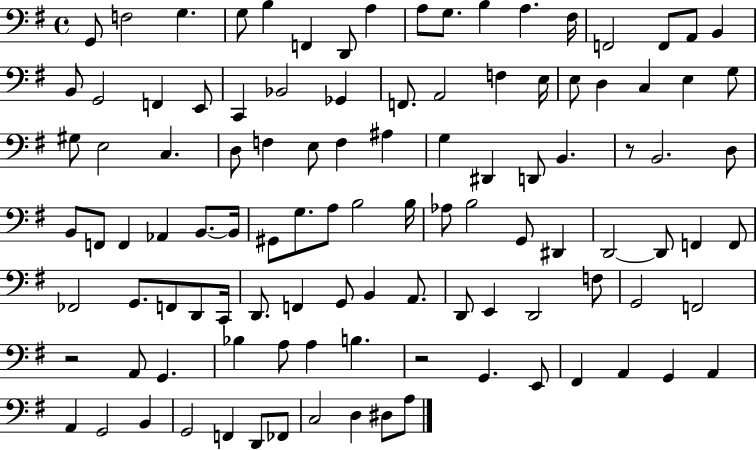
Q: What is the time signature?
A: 4/4